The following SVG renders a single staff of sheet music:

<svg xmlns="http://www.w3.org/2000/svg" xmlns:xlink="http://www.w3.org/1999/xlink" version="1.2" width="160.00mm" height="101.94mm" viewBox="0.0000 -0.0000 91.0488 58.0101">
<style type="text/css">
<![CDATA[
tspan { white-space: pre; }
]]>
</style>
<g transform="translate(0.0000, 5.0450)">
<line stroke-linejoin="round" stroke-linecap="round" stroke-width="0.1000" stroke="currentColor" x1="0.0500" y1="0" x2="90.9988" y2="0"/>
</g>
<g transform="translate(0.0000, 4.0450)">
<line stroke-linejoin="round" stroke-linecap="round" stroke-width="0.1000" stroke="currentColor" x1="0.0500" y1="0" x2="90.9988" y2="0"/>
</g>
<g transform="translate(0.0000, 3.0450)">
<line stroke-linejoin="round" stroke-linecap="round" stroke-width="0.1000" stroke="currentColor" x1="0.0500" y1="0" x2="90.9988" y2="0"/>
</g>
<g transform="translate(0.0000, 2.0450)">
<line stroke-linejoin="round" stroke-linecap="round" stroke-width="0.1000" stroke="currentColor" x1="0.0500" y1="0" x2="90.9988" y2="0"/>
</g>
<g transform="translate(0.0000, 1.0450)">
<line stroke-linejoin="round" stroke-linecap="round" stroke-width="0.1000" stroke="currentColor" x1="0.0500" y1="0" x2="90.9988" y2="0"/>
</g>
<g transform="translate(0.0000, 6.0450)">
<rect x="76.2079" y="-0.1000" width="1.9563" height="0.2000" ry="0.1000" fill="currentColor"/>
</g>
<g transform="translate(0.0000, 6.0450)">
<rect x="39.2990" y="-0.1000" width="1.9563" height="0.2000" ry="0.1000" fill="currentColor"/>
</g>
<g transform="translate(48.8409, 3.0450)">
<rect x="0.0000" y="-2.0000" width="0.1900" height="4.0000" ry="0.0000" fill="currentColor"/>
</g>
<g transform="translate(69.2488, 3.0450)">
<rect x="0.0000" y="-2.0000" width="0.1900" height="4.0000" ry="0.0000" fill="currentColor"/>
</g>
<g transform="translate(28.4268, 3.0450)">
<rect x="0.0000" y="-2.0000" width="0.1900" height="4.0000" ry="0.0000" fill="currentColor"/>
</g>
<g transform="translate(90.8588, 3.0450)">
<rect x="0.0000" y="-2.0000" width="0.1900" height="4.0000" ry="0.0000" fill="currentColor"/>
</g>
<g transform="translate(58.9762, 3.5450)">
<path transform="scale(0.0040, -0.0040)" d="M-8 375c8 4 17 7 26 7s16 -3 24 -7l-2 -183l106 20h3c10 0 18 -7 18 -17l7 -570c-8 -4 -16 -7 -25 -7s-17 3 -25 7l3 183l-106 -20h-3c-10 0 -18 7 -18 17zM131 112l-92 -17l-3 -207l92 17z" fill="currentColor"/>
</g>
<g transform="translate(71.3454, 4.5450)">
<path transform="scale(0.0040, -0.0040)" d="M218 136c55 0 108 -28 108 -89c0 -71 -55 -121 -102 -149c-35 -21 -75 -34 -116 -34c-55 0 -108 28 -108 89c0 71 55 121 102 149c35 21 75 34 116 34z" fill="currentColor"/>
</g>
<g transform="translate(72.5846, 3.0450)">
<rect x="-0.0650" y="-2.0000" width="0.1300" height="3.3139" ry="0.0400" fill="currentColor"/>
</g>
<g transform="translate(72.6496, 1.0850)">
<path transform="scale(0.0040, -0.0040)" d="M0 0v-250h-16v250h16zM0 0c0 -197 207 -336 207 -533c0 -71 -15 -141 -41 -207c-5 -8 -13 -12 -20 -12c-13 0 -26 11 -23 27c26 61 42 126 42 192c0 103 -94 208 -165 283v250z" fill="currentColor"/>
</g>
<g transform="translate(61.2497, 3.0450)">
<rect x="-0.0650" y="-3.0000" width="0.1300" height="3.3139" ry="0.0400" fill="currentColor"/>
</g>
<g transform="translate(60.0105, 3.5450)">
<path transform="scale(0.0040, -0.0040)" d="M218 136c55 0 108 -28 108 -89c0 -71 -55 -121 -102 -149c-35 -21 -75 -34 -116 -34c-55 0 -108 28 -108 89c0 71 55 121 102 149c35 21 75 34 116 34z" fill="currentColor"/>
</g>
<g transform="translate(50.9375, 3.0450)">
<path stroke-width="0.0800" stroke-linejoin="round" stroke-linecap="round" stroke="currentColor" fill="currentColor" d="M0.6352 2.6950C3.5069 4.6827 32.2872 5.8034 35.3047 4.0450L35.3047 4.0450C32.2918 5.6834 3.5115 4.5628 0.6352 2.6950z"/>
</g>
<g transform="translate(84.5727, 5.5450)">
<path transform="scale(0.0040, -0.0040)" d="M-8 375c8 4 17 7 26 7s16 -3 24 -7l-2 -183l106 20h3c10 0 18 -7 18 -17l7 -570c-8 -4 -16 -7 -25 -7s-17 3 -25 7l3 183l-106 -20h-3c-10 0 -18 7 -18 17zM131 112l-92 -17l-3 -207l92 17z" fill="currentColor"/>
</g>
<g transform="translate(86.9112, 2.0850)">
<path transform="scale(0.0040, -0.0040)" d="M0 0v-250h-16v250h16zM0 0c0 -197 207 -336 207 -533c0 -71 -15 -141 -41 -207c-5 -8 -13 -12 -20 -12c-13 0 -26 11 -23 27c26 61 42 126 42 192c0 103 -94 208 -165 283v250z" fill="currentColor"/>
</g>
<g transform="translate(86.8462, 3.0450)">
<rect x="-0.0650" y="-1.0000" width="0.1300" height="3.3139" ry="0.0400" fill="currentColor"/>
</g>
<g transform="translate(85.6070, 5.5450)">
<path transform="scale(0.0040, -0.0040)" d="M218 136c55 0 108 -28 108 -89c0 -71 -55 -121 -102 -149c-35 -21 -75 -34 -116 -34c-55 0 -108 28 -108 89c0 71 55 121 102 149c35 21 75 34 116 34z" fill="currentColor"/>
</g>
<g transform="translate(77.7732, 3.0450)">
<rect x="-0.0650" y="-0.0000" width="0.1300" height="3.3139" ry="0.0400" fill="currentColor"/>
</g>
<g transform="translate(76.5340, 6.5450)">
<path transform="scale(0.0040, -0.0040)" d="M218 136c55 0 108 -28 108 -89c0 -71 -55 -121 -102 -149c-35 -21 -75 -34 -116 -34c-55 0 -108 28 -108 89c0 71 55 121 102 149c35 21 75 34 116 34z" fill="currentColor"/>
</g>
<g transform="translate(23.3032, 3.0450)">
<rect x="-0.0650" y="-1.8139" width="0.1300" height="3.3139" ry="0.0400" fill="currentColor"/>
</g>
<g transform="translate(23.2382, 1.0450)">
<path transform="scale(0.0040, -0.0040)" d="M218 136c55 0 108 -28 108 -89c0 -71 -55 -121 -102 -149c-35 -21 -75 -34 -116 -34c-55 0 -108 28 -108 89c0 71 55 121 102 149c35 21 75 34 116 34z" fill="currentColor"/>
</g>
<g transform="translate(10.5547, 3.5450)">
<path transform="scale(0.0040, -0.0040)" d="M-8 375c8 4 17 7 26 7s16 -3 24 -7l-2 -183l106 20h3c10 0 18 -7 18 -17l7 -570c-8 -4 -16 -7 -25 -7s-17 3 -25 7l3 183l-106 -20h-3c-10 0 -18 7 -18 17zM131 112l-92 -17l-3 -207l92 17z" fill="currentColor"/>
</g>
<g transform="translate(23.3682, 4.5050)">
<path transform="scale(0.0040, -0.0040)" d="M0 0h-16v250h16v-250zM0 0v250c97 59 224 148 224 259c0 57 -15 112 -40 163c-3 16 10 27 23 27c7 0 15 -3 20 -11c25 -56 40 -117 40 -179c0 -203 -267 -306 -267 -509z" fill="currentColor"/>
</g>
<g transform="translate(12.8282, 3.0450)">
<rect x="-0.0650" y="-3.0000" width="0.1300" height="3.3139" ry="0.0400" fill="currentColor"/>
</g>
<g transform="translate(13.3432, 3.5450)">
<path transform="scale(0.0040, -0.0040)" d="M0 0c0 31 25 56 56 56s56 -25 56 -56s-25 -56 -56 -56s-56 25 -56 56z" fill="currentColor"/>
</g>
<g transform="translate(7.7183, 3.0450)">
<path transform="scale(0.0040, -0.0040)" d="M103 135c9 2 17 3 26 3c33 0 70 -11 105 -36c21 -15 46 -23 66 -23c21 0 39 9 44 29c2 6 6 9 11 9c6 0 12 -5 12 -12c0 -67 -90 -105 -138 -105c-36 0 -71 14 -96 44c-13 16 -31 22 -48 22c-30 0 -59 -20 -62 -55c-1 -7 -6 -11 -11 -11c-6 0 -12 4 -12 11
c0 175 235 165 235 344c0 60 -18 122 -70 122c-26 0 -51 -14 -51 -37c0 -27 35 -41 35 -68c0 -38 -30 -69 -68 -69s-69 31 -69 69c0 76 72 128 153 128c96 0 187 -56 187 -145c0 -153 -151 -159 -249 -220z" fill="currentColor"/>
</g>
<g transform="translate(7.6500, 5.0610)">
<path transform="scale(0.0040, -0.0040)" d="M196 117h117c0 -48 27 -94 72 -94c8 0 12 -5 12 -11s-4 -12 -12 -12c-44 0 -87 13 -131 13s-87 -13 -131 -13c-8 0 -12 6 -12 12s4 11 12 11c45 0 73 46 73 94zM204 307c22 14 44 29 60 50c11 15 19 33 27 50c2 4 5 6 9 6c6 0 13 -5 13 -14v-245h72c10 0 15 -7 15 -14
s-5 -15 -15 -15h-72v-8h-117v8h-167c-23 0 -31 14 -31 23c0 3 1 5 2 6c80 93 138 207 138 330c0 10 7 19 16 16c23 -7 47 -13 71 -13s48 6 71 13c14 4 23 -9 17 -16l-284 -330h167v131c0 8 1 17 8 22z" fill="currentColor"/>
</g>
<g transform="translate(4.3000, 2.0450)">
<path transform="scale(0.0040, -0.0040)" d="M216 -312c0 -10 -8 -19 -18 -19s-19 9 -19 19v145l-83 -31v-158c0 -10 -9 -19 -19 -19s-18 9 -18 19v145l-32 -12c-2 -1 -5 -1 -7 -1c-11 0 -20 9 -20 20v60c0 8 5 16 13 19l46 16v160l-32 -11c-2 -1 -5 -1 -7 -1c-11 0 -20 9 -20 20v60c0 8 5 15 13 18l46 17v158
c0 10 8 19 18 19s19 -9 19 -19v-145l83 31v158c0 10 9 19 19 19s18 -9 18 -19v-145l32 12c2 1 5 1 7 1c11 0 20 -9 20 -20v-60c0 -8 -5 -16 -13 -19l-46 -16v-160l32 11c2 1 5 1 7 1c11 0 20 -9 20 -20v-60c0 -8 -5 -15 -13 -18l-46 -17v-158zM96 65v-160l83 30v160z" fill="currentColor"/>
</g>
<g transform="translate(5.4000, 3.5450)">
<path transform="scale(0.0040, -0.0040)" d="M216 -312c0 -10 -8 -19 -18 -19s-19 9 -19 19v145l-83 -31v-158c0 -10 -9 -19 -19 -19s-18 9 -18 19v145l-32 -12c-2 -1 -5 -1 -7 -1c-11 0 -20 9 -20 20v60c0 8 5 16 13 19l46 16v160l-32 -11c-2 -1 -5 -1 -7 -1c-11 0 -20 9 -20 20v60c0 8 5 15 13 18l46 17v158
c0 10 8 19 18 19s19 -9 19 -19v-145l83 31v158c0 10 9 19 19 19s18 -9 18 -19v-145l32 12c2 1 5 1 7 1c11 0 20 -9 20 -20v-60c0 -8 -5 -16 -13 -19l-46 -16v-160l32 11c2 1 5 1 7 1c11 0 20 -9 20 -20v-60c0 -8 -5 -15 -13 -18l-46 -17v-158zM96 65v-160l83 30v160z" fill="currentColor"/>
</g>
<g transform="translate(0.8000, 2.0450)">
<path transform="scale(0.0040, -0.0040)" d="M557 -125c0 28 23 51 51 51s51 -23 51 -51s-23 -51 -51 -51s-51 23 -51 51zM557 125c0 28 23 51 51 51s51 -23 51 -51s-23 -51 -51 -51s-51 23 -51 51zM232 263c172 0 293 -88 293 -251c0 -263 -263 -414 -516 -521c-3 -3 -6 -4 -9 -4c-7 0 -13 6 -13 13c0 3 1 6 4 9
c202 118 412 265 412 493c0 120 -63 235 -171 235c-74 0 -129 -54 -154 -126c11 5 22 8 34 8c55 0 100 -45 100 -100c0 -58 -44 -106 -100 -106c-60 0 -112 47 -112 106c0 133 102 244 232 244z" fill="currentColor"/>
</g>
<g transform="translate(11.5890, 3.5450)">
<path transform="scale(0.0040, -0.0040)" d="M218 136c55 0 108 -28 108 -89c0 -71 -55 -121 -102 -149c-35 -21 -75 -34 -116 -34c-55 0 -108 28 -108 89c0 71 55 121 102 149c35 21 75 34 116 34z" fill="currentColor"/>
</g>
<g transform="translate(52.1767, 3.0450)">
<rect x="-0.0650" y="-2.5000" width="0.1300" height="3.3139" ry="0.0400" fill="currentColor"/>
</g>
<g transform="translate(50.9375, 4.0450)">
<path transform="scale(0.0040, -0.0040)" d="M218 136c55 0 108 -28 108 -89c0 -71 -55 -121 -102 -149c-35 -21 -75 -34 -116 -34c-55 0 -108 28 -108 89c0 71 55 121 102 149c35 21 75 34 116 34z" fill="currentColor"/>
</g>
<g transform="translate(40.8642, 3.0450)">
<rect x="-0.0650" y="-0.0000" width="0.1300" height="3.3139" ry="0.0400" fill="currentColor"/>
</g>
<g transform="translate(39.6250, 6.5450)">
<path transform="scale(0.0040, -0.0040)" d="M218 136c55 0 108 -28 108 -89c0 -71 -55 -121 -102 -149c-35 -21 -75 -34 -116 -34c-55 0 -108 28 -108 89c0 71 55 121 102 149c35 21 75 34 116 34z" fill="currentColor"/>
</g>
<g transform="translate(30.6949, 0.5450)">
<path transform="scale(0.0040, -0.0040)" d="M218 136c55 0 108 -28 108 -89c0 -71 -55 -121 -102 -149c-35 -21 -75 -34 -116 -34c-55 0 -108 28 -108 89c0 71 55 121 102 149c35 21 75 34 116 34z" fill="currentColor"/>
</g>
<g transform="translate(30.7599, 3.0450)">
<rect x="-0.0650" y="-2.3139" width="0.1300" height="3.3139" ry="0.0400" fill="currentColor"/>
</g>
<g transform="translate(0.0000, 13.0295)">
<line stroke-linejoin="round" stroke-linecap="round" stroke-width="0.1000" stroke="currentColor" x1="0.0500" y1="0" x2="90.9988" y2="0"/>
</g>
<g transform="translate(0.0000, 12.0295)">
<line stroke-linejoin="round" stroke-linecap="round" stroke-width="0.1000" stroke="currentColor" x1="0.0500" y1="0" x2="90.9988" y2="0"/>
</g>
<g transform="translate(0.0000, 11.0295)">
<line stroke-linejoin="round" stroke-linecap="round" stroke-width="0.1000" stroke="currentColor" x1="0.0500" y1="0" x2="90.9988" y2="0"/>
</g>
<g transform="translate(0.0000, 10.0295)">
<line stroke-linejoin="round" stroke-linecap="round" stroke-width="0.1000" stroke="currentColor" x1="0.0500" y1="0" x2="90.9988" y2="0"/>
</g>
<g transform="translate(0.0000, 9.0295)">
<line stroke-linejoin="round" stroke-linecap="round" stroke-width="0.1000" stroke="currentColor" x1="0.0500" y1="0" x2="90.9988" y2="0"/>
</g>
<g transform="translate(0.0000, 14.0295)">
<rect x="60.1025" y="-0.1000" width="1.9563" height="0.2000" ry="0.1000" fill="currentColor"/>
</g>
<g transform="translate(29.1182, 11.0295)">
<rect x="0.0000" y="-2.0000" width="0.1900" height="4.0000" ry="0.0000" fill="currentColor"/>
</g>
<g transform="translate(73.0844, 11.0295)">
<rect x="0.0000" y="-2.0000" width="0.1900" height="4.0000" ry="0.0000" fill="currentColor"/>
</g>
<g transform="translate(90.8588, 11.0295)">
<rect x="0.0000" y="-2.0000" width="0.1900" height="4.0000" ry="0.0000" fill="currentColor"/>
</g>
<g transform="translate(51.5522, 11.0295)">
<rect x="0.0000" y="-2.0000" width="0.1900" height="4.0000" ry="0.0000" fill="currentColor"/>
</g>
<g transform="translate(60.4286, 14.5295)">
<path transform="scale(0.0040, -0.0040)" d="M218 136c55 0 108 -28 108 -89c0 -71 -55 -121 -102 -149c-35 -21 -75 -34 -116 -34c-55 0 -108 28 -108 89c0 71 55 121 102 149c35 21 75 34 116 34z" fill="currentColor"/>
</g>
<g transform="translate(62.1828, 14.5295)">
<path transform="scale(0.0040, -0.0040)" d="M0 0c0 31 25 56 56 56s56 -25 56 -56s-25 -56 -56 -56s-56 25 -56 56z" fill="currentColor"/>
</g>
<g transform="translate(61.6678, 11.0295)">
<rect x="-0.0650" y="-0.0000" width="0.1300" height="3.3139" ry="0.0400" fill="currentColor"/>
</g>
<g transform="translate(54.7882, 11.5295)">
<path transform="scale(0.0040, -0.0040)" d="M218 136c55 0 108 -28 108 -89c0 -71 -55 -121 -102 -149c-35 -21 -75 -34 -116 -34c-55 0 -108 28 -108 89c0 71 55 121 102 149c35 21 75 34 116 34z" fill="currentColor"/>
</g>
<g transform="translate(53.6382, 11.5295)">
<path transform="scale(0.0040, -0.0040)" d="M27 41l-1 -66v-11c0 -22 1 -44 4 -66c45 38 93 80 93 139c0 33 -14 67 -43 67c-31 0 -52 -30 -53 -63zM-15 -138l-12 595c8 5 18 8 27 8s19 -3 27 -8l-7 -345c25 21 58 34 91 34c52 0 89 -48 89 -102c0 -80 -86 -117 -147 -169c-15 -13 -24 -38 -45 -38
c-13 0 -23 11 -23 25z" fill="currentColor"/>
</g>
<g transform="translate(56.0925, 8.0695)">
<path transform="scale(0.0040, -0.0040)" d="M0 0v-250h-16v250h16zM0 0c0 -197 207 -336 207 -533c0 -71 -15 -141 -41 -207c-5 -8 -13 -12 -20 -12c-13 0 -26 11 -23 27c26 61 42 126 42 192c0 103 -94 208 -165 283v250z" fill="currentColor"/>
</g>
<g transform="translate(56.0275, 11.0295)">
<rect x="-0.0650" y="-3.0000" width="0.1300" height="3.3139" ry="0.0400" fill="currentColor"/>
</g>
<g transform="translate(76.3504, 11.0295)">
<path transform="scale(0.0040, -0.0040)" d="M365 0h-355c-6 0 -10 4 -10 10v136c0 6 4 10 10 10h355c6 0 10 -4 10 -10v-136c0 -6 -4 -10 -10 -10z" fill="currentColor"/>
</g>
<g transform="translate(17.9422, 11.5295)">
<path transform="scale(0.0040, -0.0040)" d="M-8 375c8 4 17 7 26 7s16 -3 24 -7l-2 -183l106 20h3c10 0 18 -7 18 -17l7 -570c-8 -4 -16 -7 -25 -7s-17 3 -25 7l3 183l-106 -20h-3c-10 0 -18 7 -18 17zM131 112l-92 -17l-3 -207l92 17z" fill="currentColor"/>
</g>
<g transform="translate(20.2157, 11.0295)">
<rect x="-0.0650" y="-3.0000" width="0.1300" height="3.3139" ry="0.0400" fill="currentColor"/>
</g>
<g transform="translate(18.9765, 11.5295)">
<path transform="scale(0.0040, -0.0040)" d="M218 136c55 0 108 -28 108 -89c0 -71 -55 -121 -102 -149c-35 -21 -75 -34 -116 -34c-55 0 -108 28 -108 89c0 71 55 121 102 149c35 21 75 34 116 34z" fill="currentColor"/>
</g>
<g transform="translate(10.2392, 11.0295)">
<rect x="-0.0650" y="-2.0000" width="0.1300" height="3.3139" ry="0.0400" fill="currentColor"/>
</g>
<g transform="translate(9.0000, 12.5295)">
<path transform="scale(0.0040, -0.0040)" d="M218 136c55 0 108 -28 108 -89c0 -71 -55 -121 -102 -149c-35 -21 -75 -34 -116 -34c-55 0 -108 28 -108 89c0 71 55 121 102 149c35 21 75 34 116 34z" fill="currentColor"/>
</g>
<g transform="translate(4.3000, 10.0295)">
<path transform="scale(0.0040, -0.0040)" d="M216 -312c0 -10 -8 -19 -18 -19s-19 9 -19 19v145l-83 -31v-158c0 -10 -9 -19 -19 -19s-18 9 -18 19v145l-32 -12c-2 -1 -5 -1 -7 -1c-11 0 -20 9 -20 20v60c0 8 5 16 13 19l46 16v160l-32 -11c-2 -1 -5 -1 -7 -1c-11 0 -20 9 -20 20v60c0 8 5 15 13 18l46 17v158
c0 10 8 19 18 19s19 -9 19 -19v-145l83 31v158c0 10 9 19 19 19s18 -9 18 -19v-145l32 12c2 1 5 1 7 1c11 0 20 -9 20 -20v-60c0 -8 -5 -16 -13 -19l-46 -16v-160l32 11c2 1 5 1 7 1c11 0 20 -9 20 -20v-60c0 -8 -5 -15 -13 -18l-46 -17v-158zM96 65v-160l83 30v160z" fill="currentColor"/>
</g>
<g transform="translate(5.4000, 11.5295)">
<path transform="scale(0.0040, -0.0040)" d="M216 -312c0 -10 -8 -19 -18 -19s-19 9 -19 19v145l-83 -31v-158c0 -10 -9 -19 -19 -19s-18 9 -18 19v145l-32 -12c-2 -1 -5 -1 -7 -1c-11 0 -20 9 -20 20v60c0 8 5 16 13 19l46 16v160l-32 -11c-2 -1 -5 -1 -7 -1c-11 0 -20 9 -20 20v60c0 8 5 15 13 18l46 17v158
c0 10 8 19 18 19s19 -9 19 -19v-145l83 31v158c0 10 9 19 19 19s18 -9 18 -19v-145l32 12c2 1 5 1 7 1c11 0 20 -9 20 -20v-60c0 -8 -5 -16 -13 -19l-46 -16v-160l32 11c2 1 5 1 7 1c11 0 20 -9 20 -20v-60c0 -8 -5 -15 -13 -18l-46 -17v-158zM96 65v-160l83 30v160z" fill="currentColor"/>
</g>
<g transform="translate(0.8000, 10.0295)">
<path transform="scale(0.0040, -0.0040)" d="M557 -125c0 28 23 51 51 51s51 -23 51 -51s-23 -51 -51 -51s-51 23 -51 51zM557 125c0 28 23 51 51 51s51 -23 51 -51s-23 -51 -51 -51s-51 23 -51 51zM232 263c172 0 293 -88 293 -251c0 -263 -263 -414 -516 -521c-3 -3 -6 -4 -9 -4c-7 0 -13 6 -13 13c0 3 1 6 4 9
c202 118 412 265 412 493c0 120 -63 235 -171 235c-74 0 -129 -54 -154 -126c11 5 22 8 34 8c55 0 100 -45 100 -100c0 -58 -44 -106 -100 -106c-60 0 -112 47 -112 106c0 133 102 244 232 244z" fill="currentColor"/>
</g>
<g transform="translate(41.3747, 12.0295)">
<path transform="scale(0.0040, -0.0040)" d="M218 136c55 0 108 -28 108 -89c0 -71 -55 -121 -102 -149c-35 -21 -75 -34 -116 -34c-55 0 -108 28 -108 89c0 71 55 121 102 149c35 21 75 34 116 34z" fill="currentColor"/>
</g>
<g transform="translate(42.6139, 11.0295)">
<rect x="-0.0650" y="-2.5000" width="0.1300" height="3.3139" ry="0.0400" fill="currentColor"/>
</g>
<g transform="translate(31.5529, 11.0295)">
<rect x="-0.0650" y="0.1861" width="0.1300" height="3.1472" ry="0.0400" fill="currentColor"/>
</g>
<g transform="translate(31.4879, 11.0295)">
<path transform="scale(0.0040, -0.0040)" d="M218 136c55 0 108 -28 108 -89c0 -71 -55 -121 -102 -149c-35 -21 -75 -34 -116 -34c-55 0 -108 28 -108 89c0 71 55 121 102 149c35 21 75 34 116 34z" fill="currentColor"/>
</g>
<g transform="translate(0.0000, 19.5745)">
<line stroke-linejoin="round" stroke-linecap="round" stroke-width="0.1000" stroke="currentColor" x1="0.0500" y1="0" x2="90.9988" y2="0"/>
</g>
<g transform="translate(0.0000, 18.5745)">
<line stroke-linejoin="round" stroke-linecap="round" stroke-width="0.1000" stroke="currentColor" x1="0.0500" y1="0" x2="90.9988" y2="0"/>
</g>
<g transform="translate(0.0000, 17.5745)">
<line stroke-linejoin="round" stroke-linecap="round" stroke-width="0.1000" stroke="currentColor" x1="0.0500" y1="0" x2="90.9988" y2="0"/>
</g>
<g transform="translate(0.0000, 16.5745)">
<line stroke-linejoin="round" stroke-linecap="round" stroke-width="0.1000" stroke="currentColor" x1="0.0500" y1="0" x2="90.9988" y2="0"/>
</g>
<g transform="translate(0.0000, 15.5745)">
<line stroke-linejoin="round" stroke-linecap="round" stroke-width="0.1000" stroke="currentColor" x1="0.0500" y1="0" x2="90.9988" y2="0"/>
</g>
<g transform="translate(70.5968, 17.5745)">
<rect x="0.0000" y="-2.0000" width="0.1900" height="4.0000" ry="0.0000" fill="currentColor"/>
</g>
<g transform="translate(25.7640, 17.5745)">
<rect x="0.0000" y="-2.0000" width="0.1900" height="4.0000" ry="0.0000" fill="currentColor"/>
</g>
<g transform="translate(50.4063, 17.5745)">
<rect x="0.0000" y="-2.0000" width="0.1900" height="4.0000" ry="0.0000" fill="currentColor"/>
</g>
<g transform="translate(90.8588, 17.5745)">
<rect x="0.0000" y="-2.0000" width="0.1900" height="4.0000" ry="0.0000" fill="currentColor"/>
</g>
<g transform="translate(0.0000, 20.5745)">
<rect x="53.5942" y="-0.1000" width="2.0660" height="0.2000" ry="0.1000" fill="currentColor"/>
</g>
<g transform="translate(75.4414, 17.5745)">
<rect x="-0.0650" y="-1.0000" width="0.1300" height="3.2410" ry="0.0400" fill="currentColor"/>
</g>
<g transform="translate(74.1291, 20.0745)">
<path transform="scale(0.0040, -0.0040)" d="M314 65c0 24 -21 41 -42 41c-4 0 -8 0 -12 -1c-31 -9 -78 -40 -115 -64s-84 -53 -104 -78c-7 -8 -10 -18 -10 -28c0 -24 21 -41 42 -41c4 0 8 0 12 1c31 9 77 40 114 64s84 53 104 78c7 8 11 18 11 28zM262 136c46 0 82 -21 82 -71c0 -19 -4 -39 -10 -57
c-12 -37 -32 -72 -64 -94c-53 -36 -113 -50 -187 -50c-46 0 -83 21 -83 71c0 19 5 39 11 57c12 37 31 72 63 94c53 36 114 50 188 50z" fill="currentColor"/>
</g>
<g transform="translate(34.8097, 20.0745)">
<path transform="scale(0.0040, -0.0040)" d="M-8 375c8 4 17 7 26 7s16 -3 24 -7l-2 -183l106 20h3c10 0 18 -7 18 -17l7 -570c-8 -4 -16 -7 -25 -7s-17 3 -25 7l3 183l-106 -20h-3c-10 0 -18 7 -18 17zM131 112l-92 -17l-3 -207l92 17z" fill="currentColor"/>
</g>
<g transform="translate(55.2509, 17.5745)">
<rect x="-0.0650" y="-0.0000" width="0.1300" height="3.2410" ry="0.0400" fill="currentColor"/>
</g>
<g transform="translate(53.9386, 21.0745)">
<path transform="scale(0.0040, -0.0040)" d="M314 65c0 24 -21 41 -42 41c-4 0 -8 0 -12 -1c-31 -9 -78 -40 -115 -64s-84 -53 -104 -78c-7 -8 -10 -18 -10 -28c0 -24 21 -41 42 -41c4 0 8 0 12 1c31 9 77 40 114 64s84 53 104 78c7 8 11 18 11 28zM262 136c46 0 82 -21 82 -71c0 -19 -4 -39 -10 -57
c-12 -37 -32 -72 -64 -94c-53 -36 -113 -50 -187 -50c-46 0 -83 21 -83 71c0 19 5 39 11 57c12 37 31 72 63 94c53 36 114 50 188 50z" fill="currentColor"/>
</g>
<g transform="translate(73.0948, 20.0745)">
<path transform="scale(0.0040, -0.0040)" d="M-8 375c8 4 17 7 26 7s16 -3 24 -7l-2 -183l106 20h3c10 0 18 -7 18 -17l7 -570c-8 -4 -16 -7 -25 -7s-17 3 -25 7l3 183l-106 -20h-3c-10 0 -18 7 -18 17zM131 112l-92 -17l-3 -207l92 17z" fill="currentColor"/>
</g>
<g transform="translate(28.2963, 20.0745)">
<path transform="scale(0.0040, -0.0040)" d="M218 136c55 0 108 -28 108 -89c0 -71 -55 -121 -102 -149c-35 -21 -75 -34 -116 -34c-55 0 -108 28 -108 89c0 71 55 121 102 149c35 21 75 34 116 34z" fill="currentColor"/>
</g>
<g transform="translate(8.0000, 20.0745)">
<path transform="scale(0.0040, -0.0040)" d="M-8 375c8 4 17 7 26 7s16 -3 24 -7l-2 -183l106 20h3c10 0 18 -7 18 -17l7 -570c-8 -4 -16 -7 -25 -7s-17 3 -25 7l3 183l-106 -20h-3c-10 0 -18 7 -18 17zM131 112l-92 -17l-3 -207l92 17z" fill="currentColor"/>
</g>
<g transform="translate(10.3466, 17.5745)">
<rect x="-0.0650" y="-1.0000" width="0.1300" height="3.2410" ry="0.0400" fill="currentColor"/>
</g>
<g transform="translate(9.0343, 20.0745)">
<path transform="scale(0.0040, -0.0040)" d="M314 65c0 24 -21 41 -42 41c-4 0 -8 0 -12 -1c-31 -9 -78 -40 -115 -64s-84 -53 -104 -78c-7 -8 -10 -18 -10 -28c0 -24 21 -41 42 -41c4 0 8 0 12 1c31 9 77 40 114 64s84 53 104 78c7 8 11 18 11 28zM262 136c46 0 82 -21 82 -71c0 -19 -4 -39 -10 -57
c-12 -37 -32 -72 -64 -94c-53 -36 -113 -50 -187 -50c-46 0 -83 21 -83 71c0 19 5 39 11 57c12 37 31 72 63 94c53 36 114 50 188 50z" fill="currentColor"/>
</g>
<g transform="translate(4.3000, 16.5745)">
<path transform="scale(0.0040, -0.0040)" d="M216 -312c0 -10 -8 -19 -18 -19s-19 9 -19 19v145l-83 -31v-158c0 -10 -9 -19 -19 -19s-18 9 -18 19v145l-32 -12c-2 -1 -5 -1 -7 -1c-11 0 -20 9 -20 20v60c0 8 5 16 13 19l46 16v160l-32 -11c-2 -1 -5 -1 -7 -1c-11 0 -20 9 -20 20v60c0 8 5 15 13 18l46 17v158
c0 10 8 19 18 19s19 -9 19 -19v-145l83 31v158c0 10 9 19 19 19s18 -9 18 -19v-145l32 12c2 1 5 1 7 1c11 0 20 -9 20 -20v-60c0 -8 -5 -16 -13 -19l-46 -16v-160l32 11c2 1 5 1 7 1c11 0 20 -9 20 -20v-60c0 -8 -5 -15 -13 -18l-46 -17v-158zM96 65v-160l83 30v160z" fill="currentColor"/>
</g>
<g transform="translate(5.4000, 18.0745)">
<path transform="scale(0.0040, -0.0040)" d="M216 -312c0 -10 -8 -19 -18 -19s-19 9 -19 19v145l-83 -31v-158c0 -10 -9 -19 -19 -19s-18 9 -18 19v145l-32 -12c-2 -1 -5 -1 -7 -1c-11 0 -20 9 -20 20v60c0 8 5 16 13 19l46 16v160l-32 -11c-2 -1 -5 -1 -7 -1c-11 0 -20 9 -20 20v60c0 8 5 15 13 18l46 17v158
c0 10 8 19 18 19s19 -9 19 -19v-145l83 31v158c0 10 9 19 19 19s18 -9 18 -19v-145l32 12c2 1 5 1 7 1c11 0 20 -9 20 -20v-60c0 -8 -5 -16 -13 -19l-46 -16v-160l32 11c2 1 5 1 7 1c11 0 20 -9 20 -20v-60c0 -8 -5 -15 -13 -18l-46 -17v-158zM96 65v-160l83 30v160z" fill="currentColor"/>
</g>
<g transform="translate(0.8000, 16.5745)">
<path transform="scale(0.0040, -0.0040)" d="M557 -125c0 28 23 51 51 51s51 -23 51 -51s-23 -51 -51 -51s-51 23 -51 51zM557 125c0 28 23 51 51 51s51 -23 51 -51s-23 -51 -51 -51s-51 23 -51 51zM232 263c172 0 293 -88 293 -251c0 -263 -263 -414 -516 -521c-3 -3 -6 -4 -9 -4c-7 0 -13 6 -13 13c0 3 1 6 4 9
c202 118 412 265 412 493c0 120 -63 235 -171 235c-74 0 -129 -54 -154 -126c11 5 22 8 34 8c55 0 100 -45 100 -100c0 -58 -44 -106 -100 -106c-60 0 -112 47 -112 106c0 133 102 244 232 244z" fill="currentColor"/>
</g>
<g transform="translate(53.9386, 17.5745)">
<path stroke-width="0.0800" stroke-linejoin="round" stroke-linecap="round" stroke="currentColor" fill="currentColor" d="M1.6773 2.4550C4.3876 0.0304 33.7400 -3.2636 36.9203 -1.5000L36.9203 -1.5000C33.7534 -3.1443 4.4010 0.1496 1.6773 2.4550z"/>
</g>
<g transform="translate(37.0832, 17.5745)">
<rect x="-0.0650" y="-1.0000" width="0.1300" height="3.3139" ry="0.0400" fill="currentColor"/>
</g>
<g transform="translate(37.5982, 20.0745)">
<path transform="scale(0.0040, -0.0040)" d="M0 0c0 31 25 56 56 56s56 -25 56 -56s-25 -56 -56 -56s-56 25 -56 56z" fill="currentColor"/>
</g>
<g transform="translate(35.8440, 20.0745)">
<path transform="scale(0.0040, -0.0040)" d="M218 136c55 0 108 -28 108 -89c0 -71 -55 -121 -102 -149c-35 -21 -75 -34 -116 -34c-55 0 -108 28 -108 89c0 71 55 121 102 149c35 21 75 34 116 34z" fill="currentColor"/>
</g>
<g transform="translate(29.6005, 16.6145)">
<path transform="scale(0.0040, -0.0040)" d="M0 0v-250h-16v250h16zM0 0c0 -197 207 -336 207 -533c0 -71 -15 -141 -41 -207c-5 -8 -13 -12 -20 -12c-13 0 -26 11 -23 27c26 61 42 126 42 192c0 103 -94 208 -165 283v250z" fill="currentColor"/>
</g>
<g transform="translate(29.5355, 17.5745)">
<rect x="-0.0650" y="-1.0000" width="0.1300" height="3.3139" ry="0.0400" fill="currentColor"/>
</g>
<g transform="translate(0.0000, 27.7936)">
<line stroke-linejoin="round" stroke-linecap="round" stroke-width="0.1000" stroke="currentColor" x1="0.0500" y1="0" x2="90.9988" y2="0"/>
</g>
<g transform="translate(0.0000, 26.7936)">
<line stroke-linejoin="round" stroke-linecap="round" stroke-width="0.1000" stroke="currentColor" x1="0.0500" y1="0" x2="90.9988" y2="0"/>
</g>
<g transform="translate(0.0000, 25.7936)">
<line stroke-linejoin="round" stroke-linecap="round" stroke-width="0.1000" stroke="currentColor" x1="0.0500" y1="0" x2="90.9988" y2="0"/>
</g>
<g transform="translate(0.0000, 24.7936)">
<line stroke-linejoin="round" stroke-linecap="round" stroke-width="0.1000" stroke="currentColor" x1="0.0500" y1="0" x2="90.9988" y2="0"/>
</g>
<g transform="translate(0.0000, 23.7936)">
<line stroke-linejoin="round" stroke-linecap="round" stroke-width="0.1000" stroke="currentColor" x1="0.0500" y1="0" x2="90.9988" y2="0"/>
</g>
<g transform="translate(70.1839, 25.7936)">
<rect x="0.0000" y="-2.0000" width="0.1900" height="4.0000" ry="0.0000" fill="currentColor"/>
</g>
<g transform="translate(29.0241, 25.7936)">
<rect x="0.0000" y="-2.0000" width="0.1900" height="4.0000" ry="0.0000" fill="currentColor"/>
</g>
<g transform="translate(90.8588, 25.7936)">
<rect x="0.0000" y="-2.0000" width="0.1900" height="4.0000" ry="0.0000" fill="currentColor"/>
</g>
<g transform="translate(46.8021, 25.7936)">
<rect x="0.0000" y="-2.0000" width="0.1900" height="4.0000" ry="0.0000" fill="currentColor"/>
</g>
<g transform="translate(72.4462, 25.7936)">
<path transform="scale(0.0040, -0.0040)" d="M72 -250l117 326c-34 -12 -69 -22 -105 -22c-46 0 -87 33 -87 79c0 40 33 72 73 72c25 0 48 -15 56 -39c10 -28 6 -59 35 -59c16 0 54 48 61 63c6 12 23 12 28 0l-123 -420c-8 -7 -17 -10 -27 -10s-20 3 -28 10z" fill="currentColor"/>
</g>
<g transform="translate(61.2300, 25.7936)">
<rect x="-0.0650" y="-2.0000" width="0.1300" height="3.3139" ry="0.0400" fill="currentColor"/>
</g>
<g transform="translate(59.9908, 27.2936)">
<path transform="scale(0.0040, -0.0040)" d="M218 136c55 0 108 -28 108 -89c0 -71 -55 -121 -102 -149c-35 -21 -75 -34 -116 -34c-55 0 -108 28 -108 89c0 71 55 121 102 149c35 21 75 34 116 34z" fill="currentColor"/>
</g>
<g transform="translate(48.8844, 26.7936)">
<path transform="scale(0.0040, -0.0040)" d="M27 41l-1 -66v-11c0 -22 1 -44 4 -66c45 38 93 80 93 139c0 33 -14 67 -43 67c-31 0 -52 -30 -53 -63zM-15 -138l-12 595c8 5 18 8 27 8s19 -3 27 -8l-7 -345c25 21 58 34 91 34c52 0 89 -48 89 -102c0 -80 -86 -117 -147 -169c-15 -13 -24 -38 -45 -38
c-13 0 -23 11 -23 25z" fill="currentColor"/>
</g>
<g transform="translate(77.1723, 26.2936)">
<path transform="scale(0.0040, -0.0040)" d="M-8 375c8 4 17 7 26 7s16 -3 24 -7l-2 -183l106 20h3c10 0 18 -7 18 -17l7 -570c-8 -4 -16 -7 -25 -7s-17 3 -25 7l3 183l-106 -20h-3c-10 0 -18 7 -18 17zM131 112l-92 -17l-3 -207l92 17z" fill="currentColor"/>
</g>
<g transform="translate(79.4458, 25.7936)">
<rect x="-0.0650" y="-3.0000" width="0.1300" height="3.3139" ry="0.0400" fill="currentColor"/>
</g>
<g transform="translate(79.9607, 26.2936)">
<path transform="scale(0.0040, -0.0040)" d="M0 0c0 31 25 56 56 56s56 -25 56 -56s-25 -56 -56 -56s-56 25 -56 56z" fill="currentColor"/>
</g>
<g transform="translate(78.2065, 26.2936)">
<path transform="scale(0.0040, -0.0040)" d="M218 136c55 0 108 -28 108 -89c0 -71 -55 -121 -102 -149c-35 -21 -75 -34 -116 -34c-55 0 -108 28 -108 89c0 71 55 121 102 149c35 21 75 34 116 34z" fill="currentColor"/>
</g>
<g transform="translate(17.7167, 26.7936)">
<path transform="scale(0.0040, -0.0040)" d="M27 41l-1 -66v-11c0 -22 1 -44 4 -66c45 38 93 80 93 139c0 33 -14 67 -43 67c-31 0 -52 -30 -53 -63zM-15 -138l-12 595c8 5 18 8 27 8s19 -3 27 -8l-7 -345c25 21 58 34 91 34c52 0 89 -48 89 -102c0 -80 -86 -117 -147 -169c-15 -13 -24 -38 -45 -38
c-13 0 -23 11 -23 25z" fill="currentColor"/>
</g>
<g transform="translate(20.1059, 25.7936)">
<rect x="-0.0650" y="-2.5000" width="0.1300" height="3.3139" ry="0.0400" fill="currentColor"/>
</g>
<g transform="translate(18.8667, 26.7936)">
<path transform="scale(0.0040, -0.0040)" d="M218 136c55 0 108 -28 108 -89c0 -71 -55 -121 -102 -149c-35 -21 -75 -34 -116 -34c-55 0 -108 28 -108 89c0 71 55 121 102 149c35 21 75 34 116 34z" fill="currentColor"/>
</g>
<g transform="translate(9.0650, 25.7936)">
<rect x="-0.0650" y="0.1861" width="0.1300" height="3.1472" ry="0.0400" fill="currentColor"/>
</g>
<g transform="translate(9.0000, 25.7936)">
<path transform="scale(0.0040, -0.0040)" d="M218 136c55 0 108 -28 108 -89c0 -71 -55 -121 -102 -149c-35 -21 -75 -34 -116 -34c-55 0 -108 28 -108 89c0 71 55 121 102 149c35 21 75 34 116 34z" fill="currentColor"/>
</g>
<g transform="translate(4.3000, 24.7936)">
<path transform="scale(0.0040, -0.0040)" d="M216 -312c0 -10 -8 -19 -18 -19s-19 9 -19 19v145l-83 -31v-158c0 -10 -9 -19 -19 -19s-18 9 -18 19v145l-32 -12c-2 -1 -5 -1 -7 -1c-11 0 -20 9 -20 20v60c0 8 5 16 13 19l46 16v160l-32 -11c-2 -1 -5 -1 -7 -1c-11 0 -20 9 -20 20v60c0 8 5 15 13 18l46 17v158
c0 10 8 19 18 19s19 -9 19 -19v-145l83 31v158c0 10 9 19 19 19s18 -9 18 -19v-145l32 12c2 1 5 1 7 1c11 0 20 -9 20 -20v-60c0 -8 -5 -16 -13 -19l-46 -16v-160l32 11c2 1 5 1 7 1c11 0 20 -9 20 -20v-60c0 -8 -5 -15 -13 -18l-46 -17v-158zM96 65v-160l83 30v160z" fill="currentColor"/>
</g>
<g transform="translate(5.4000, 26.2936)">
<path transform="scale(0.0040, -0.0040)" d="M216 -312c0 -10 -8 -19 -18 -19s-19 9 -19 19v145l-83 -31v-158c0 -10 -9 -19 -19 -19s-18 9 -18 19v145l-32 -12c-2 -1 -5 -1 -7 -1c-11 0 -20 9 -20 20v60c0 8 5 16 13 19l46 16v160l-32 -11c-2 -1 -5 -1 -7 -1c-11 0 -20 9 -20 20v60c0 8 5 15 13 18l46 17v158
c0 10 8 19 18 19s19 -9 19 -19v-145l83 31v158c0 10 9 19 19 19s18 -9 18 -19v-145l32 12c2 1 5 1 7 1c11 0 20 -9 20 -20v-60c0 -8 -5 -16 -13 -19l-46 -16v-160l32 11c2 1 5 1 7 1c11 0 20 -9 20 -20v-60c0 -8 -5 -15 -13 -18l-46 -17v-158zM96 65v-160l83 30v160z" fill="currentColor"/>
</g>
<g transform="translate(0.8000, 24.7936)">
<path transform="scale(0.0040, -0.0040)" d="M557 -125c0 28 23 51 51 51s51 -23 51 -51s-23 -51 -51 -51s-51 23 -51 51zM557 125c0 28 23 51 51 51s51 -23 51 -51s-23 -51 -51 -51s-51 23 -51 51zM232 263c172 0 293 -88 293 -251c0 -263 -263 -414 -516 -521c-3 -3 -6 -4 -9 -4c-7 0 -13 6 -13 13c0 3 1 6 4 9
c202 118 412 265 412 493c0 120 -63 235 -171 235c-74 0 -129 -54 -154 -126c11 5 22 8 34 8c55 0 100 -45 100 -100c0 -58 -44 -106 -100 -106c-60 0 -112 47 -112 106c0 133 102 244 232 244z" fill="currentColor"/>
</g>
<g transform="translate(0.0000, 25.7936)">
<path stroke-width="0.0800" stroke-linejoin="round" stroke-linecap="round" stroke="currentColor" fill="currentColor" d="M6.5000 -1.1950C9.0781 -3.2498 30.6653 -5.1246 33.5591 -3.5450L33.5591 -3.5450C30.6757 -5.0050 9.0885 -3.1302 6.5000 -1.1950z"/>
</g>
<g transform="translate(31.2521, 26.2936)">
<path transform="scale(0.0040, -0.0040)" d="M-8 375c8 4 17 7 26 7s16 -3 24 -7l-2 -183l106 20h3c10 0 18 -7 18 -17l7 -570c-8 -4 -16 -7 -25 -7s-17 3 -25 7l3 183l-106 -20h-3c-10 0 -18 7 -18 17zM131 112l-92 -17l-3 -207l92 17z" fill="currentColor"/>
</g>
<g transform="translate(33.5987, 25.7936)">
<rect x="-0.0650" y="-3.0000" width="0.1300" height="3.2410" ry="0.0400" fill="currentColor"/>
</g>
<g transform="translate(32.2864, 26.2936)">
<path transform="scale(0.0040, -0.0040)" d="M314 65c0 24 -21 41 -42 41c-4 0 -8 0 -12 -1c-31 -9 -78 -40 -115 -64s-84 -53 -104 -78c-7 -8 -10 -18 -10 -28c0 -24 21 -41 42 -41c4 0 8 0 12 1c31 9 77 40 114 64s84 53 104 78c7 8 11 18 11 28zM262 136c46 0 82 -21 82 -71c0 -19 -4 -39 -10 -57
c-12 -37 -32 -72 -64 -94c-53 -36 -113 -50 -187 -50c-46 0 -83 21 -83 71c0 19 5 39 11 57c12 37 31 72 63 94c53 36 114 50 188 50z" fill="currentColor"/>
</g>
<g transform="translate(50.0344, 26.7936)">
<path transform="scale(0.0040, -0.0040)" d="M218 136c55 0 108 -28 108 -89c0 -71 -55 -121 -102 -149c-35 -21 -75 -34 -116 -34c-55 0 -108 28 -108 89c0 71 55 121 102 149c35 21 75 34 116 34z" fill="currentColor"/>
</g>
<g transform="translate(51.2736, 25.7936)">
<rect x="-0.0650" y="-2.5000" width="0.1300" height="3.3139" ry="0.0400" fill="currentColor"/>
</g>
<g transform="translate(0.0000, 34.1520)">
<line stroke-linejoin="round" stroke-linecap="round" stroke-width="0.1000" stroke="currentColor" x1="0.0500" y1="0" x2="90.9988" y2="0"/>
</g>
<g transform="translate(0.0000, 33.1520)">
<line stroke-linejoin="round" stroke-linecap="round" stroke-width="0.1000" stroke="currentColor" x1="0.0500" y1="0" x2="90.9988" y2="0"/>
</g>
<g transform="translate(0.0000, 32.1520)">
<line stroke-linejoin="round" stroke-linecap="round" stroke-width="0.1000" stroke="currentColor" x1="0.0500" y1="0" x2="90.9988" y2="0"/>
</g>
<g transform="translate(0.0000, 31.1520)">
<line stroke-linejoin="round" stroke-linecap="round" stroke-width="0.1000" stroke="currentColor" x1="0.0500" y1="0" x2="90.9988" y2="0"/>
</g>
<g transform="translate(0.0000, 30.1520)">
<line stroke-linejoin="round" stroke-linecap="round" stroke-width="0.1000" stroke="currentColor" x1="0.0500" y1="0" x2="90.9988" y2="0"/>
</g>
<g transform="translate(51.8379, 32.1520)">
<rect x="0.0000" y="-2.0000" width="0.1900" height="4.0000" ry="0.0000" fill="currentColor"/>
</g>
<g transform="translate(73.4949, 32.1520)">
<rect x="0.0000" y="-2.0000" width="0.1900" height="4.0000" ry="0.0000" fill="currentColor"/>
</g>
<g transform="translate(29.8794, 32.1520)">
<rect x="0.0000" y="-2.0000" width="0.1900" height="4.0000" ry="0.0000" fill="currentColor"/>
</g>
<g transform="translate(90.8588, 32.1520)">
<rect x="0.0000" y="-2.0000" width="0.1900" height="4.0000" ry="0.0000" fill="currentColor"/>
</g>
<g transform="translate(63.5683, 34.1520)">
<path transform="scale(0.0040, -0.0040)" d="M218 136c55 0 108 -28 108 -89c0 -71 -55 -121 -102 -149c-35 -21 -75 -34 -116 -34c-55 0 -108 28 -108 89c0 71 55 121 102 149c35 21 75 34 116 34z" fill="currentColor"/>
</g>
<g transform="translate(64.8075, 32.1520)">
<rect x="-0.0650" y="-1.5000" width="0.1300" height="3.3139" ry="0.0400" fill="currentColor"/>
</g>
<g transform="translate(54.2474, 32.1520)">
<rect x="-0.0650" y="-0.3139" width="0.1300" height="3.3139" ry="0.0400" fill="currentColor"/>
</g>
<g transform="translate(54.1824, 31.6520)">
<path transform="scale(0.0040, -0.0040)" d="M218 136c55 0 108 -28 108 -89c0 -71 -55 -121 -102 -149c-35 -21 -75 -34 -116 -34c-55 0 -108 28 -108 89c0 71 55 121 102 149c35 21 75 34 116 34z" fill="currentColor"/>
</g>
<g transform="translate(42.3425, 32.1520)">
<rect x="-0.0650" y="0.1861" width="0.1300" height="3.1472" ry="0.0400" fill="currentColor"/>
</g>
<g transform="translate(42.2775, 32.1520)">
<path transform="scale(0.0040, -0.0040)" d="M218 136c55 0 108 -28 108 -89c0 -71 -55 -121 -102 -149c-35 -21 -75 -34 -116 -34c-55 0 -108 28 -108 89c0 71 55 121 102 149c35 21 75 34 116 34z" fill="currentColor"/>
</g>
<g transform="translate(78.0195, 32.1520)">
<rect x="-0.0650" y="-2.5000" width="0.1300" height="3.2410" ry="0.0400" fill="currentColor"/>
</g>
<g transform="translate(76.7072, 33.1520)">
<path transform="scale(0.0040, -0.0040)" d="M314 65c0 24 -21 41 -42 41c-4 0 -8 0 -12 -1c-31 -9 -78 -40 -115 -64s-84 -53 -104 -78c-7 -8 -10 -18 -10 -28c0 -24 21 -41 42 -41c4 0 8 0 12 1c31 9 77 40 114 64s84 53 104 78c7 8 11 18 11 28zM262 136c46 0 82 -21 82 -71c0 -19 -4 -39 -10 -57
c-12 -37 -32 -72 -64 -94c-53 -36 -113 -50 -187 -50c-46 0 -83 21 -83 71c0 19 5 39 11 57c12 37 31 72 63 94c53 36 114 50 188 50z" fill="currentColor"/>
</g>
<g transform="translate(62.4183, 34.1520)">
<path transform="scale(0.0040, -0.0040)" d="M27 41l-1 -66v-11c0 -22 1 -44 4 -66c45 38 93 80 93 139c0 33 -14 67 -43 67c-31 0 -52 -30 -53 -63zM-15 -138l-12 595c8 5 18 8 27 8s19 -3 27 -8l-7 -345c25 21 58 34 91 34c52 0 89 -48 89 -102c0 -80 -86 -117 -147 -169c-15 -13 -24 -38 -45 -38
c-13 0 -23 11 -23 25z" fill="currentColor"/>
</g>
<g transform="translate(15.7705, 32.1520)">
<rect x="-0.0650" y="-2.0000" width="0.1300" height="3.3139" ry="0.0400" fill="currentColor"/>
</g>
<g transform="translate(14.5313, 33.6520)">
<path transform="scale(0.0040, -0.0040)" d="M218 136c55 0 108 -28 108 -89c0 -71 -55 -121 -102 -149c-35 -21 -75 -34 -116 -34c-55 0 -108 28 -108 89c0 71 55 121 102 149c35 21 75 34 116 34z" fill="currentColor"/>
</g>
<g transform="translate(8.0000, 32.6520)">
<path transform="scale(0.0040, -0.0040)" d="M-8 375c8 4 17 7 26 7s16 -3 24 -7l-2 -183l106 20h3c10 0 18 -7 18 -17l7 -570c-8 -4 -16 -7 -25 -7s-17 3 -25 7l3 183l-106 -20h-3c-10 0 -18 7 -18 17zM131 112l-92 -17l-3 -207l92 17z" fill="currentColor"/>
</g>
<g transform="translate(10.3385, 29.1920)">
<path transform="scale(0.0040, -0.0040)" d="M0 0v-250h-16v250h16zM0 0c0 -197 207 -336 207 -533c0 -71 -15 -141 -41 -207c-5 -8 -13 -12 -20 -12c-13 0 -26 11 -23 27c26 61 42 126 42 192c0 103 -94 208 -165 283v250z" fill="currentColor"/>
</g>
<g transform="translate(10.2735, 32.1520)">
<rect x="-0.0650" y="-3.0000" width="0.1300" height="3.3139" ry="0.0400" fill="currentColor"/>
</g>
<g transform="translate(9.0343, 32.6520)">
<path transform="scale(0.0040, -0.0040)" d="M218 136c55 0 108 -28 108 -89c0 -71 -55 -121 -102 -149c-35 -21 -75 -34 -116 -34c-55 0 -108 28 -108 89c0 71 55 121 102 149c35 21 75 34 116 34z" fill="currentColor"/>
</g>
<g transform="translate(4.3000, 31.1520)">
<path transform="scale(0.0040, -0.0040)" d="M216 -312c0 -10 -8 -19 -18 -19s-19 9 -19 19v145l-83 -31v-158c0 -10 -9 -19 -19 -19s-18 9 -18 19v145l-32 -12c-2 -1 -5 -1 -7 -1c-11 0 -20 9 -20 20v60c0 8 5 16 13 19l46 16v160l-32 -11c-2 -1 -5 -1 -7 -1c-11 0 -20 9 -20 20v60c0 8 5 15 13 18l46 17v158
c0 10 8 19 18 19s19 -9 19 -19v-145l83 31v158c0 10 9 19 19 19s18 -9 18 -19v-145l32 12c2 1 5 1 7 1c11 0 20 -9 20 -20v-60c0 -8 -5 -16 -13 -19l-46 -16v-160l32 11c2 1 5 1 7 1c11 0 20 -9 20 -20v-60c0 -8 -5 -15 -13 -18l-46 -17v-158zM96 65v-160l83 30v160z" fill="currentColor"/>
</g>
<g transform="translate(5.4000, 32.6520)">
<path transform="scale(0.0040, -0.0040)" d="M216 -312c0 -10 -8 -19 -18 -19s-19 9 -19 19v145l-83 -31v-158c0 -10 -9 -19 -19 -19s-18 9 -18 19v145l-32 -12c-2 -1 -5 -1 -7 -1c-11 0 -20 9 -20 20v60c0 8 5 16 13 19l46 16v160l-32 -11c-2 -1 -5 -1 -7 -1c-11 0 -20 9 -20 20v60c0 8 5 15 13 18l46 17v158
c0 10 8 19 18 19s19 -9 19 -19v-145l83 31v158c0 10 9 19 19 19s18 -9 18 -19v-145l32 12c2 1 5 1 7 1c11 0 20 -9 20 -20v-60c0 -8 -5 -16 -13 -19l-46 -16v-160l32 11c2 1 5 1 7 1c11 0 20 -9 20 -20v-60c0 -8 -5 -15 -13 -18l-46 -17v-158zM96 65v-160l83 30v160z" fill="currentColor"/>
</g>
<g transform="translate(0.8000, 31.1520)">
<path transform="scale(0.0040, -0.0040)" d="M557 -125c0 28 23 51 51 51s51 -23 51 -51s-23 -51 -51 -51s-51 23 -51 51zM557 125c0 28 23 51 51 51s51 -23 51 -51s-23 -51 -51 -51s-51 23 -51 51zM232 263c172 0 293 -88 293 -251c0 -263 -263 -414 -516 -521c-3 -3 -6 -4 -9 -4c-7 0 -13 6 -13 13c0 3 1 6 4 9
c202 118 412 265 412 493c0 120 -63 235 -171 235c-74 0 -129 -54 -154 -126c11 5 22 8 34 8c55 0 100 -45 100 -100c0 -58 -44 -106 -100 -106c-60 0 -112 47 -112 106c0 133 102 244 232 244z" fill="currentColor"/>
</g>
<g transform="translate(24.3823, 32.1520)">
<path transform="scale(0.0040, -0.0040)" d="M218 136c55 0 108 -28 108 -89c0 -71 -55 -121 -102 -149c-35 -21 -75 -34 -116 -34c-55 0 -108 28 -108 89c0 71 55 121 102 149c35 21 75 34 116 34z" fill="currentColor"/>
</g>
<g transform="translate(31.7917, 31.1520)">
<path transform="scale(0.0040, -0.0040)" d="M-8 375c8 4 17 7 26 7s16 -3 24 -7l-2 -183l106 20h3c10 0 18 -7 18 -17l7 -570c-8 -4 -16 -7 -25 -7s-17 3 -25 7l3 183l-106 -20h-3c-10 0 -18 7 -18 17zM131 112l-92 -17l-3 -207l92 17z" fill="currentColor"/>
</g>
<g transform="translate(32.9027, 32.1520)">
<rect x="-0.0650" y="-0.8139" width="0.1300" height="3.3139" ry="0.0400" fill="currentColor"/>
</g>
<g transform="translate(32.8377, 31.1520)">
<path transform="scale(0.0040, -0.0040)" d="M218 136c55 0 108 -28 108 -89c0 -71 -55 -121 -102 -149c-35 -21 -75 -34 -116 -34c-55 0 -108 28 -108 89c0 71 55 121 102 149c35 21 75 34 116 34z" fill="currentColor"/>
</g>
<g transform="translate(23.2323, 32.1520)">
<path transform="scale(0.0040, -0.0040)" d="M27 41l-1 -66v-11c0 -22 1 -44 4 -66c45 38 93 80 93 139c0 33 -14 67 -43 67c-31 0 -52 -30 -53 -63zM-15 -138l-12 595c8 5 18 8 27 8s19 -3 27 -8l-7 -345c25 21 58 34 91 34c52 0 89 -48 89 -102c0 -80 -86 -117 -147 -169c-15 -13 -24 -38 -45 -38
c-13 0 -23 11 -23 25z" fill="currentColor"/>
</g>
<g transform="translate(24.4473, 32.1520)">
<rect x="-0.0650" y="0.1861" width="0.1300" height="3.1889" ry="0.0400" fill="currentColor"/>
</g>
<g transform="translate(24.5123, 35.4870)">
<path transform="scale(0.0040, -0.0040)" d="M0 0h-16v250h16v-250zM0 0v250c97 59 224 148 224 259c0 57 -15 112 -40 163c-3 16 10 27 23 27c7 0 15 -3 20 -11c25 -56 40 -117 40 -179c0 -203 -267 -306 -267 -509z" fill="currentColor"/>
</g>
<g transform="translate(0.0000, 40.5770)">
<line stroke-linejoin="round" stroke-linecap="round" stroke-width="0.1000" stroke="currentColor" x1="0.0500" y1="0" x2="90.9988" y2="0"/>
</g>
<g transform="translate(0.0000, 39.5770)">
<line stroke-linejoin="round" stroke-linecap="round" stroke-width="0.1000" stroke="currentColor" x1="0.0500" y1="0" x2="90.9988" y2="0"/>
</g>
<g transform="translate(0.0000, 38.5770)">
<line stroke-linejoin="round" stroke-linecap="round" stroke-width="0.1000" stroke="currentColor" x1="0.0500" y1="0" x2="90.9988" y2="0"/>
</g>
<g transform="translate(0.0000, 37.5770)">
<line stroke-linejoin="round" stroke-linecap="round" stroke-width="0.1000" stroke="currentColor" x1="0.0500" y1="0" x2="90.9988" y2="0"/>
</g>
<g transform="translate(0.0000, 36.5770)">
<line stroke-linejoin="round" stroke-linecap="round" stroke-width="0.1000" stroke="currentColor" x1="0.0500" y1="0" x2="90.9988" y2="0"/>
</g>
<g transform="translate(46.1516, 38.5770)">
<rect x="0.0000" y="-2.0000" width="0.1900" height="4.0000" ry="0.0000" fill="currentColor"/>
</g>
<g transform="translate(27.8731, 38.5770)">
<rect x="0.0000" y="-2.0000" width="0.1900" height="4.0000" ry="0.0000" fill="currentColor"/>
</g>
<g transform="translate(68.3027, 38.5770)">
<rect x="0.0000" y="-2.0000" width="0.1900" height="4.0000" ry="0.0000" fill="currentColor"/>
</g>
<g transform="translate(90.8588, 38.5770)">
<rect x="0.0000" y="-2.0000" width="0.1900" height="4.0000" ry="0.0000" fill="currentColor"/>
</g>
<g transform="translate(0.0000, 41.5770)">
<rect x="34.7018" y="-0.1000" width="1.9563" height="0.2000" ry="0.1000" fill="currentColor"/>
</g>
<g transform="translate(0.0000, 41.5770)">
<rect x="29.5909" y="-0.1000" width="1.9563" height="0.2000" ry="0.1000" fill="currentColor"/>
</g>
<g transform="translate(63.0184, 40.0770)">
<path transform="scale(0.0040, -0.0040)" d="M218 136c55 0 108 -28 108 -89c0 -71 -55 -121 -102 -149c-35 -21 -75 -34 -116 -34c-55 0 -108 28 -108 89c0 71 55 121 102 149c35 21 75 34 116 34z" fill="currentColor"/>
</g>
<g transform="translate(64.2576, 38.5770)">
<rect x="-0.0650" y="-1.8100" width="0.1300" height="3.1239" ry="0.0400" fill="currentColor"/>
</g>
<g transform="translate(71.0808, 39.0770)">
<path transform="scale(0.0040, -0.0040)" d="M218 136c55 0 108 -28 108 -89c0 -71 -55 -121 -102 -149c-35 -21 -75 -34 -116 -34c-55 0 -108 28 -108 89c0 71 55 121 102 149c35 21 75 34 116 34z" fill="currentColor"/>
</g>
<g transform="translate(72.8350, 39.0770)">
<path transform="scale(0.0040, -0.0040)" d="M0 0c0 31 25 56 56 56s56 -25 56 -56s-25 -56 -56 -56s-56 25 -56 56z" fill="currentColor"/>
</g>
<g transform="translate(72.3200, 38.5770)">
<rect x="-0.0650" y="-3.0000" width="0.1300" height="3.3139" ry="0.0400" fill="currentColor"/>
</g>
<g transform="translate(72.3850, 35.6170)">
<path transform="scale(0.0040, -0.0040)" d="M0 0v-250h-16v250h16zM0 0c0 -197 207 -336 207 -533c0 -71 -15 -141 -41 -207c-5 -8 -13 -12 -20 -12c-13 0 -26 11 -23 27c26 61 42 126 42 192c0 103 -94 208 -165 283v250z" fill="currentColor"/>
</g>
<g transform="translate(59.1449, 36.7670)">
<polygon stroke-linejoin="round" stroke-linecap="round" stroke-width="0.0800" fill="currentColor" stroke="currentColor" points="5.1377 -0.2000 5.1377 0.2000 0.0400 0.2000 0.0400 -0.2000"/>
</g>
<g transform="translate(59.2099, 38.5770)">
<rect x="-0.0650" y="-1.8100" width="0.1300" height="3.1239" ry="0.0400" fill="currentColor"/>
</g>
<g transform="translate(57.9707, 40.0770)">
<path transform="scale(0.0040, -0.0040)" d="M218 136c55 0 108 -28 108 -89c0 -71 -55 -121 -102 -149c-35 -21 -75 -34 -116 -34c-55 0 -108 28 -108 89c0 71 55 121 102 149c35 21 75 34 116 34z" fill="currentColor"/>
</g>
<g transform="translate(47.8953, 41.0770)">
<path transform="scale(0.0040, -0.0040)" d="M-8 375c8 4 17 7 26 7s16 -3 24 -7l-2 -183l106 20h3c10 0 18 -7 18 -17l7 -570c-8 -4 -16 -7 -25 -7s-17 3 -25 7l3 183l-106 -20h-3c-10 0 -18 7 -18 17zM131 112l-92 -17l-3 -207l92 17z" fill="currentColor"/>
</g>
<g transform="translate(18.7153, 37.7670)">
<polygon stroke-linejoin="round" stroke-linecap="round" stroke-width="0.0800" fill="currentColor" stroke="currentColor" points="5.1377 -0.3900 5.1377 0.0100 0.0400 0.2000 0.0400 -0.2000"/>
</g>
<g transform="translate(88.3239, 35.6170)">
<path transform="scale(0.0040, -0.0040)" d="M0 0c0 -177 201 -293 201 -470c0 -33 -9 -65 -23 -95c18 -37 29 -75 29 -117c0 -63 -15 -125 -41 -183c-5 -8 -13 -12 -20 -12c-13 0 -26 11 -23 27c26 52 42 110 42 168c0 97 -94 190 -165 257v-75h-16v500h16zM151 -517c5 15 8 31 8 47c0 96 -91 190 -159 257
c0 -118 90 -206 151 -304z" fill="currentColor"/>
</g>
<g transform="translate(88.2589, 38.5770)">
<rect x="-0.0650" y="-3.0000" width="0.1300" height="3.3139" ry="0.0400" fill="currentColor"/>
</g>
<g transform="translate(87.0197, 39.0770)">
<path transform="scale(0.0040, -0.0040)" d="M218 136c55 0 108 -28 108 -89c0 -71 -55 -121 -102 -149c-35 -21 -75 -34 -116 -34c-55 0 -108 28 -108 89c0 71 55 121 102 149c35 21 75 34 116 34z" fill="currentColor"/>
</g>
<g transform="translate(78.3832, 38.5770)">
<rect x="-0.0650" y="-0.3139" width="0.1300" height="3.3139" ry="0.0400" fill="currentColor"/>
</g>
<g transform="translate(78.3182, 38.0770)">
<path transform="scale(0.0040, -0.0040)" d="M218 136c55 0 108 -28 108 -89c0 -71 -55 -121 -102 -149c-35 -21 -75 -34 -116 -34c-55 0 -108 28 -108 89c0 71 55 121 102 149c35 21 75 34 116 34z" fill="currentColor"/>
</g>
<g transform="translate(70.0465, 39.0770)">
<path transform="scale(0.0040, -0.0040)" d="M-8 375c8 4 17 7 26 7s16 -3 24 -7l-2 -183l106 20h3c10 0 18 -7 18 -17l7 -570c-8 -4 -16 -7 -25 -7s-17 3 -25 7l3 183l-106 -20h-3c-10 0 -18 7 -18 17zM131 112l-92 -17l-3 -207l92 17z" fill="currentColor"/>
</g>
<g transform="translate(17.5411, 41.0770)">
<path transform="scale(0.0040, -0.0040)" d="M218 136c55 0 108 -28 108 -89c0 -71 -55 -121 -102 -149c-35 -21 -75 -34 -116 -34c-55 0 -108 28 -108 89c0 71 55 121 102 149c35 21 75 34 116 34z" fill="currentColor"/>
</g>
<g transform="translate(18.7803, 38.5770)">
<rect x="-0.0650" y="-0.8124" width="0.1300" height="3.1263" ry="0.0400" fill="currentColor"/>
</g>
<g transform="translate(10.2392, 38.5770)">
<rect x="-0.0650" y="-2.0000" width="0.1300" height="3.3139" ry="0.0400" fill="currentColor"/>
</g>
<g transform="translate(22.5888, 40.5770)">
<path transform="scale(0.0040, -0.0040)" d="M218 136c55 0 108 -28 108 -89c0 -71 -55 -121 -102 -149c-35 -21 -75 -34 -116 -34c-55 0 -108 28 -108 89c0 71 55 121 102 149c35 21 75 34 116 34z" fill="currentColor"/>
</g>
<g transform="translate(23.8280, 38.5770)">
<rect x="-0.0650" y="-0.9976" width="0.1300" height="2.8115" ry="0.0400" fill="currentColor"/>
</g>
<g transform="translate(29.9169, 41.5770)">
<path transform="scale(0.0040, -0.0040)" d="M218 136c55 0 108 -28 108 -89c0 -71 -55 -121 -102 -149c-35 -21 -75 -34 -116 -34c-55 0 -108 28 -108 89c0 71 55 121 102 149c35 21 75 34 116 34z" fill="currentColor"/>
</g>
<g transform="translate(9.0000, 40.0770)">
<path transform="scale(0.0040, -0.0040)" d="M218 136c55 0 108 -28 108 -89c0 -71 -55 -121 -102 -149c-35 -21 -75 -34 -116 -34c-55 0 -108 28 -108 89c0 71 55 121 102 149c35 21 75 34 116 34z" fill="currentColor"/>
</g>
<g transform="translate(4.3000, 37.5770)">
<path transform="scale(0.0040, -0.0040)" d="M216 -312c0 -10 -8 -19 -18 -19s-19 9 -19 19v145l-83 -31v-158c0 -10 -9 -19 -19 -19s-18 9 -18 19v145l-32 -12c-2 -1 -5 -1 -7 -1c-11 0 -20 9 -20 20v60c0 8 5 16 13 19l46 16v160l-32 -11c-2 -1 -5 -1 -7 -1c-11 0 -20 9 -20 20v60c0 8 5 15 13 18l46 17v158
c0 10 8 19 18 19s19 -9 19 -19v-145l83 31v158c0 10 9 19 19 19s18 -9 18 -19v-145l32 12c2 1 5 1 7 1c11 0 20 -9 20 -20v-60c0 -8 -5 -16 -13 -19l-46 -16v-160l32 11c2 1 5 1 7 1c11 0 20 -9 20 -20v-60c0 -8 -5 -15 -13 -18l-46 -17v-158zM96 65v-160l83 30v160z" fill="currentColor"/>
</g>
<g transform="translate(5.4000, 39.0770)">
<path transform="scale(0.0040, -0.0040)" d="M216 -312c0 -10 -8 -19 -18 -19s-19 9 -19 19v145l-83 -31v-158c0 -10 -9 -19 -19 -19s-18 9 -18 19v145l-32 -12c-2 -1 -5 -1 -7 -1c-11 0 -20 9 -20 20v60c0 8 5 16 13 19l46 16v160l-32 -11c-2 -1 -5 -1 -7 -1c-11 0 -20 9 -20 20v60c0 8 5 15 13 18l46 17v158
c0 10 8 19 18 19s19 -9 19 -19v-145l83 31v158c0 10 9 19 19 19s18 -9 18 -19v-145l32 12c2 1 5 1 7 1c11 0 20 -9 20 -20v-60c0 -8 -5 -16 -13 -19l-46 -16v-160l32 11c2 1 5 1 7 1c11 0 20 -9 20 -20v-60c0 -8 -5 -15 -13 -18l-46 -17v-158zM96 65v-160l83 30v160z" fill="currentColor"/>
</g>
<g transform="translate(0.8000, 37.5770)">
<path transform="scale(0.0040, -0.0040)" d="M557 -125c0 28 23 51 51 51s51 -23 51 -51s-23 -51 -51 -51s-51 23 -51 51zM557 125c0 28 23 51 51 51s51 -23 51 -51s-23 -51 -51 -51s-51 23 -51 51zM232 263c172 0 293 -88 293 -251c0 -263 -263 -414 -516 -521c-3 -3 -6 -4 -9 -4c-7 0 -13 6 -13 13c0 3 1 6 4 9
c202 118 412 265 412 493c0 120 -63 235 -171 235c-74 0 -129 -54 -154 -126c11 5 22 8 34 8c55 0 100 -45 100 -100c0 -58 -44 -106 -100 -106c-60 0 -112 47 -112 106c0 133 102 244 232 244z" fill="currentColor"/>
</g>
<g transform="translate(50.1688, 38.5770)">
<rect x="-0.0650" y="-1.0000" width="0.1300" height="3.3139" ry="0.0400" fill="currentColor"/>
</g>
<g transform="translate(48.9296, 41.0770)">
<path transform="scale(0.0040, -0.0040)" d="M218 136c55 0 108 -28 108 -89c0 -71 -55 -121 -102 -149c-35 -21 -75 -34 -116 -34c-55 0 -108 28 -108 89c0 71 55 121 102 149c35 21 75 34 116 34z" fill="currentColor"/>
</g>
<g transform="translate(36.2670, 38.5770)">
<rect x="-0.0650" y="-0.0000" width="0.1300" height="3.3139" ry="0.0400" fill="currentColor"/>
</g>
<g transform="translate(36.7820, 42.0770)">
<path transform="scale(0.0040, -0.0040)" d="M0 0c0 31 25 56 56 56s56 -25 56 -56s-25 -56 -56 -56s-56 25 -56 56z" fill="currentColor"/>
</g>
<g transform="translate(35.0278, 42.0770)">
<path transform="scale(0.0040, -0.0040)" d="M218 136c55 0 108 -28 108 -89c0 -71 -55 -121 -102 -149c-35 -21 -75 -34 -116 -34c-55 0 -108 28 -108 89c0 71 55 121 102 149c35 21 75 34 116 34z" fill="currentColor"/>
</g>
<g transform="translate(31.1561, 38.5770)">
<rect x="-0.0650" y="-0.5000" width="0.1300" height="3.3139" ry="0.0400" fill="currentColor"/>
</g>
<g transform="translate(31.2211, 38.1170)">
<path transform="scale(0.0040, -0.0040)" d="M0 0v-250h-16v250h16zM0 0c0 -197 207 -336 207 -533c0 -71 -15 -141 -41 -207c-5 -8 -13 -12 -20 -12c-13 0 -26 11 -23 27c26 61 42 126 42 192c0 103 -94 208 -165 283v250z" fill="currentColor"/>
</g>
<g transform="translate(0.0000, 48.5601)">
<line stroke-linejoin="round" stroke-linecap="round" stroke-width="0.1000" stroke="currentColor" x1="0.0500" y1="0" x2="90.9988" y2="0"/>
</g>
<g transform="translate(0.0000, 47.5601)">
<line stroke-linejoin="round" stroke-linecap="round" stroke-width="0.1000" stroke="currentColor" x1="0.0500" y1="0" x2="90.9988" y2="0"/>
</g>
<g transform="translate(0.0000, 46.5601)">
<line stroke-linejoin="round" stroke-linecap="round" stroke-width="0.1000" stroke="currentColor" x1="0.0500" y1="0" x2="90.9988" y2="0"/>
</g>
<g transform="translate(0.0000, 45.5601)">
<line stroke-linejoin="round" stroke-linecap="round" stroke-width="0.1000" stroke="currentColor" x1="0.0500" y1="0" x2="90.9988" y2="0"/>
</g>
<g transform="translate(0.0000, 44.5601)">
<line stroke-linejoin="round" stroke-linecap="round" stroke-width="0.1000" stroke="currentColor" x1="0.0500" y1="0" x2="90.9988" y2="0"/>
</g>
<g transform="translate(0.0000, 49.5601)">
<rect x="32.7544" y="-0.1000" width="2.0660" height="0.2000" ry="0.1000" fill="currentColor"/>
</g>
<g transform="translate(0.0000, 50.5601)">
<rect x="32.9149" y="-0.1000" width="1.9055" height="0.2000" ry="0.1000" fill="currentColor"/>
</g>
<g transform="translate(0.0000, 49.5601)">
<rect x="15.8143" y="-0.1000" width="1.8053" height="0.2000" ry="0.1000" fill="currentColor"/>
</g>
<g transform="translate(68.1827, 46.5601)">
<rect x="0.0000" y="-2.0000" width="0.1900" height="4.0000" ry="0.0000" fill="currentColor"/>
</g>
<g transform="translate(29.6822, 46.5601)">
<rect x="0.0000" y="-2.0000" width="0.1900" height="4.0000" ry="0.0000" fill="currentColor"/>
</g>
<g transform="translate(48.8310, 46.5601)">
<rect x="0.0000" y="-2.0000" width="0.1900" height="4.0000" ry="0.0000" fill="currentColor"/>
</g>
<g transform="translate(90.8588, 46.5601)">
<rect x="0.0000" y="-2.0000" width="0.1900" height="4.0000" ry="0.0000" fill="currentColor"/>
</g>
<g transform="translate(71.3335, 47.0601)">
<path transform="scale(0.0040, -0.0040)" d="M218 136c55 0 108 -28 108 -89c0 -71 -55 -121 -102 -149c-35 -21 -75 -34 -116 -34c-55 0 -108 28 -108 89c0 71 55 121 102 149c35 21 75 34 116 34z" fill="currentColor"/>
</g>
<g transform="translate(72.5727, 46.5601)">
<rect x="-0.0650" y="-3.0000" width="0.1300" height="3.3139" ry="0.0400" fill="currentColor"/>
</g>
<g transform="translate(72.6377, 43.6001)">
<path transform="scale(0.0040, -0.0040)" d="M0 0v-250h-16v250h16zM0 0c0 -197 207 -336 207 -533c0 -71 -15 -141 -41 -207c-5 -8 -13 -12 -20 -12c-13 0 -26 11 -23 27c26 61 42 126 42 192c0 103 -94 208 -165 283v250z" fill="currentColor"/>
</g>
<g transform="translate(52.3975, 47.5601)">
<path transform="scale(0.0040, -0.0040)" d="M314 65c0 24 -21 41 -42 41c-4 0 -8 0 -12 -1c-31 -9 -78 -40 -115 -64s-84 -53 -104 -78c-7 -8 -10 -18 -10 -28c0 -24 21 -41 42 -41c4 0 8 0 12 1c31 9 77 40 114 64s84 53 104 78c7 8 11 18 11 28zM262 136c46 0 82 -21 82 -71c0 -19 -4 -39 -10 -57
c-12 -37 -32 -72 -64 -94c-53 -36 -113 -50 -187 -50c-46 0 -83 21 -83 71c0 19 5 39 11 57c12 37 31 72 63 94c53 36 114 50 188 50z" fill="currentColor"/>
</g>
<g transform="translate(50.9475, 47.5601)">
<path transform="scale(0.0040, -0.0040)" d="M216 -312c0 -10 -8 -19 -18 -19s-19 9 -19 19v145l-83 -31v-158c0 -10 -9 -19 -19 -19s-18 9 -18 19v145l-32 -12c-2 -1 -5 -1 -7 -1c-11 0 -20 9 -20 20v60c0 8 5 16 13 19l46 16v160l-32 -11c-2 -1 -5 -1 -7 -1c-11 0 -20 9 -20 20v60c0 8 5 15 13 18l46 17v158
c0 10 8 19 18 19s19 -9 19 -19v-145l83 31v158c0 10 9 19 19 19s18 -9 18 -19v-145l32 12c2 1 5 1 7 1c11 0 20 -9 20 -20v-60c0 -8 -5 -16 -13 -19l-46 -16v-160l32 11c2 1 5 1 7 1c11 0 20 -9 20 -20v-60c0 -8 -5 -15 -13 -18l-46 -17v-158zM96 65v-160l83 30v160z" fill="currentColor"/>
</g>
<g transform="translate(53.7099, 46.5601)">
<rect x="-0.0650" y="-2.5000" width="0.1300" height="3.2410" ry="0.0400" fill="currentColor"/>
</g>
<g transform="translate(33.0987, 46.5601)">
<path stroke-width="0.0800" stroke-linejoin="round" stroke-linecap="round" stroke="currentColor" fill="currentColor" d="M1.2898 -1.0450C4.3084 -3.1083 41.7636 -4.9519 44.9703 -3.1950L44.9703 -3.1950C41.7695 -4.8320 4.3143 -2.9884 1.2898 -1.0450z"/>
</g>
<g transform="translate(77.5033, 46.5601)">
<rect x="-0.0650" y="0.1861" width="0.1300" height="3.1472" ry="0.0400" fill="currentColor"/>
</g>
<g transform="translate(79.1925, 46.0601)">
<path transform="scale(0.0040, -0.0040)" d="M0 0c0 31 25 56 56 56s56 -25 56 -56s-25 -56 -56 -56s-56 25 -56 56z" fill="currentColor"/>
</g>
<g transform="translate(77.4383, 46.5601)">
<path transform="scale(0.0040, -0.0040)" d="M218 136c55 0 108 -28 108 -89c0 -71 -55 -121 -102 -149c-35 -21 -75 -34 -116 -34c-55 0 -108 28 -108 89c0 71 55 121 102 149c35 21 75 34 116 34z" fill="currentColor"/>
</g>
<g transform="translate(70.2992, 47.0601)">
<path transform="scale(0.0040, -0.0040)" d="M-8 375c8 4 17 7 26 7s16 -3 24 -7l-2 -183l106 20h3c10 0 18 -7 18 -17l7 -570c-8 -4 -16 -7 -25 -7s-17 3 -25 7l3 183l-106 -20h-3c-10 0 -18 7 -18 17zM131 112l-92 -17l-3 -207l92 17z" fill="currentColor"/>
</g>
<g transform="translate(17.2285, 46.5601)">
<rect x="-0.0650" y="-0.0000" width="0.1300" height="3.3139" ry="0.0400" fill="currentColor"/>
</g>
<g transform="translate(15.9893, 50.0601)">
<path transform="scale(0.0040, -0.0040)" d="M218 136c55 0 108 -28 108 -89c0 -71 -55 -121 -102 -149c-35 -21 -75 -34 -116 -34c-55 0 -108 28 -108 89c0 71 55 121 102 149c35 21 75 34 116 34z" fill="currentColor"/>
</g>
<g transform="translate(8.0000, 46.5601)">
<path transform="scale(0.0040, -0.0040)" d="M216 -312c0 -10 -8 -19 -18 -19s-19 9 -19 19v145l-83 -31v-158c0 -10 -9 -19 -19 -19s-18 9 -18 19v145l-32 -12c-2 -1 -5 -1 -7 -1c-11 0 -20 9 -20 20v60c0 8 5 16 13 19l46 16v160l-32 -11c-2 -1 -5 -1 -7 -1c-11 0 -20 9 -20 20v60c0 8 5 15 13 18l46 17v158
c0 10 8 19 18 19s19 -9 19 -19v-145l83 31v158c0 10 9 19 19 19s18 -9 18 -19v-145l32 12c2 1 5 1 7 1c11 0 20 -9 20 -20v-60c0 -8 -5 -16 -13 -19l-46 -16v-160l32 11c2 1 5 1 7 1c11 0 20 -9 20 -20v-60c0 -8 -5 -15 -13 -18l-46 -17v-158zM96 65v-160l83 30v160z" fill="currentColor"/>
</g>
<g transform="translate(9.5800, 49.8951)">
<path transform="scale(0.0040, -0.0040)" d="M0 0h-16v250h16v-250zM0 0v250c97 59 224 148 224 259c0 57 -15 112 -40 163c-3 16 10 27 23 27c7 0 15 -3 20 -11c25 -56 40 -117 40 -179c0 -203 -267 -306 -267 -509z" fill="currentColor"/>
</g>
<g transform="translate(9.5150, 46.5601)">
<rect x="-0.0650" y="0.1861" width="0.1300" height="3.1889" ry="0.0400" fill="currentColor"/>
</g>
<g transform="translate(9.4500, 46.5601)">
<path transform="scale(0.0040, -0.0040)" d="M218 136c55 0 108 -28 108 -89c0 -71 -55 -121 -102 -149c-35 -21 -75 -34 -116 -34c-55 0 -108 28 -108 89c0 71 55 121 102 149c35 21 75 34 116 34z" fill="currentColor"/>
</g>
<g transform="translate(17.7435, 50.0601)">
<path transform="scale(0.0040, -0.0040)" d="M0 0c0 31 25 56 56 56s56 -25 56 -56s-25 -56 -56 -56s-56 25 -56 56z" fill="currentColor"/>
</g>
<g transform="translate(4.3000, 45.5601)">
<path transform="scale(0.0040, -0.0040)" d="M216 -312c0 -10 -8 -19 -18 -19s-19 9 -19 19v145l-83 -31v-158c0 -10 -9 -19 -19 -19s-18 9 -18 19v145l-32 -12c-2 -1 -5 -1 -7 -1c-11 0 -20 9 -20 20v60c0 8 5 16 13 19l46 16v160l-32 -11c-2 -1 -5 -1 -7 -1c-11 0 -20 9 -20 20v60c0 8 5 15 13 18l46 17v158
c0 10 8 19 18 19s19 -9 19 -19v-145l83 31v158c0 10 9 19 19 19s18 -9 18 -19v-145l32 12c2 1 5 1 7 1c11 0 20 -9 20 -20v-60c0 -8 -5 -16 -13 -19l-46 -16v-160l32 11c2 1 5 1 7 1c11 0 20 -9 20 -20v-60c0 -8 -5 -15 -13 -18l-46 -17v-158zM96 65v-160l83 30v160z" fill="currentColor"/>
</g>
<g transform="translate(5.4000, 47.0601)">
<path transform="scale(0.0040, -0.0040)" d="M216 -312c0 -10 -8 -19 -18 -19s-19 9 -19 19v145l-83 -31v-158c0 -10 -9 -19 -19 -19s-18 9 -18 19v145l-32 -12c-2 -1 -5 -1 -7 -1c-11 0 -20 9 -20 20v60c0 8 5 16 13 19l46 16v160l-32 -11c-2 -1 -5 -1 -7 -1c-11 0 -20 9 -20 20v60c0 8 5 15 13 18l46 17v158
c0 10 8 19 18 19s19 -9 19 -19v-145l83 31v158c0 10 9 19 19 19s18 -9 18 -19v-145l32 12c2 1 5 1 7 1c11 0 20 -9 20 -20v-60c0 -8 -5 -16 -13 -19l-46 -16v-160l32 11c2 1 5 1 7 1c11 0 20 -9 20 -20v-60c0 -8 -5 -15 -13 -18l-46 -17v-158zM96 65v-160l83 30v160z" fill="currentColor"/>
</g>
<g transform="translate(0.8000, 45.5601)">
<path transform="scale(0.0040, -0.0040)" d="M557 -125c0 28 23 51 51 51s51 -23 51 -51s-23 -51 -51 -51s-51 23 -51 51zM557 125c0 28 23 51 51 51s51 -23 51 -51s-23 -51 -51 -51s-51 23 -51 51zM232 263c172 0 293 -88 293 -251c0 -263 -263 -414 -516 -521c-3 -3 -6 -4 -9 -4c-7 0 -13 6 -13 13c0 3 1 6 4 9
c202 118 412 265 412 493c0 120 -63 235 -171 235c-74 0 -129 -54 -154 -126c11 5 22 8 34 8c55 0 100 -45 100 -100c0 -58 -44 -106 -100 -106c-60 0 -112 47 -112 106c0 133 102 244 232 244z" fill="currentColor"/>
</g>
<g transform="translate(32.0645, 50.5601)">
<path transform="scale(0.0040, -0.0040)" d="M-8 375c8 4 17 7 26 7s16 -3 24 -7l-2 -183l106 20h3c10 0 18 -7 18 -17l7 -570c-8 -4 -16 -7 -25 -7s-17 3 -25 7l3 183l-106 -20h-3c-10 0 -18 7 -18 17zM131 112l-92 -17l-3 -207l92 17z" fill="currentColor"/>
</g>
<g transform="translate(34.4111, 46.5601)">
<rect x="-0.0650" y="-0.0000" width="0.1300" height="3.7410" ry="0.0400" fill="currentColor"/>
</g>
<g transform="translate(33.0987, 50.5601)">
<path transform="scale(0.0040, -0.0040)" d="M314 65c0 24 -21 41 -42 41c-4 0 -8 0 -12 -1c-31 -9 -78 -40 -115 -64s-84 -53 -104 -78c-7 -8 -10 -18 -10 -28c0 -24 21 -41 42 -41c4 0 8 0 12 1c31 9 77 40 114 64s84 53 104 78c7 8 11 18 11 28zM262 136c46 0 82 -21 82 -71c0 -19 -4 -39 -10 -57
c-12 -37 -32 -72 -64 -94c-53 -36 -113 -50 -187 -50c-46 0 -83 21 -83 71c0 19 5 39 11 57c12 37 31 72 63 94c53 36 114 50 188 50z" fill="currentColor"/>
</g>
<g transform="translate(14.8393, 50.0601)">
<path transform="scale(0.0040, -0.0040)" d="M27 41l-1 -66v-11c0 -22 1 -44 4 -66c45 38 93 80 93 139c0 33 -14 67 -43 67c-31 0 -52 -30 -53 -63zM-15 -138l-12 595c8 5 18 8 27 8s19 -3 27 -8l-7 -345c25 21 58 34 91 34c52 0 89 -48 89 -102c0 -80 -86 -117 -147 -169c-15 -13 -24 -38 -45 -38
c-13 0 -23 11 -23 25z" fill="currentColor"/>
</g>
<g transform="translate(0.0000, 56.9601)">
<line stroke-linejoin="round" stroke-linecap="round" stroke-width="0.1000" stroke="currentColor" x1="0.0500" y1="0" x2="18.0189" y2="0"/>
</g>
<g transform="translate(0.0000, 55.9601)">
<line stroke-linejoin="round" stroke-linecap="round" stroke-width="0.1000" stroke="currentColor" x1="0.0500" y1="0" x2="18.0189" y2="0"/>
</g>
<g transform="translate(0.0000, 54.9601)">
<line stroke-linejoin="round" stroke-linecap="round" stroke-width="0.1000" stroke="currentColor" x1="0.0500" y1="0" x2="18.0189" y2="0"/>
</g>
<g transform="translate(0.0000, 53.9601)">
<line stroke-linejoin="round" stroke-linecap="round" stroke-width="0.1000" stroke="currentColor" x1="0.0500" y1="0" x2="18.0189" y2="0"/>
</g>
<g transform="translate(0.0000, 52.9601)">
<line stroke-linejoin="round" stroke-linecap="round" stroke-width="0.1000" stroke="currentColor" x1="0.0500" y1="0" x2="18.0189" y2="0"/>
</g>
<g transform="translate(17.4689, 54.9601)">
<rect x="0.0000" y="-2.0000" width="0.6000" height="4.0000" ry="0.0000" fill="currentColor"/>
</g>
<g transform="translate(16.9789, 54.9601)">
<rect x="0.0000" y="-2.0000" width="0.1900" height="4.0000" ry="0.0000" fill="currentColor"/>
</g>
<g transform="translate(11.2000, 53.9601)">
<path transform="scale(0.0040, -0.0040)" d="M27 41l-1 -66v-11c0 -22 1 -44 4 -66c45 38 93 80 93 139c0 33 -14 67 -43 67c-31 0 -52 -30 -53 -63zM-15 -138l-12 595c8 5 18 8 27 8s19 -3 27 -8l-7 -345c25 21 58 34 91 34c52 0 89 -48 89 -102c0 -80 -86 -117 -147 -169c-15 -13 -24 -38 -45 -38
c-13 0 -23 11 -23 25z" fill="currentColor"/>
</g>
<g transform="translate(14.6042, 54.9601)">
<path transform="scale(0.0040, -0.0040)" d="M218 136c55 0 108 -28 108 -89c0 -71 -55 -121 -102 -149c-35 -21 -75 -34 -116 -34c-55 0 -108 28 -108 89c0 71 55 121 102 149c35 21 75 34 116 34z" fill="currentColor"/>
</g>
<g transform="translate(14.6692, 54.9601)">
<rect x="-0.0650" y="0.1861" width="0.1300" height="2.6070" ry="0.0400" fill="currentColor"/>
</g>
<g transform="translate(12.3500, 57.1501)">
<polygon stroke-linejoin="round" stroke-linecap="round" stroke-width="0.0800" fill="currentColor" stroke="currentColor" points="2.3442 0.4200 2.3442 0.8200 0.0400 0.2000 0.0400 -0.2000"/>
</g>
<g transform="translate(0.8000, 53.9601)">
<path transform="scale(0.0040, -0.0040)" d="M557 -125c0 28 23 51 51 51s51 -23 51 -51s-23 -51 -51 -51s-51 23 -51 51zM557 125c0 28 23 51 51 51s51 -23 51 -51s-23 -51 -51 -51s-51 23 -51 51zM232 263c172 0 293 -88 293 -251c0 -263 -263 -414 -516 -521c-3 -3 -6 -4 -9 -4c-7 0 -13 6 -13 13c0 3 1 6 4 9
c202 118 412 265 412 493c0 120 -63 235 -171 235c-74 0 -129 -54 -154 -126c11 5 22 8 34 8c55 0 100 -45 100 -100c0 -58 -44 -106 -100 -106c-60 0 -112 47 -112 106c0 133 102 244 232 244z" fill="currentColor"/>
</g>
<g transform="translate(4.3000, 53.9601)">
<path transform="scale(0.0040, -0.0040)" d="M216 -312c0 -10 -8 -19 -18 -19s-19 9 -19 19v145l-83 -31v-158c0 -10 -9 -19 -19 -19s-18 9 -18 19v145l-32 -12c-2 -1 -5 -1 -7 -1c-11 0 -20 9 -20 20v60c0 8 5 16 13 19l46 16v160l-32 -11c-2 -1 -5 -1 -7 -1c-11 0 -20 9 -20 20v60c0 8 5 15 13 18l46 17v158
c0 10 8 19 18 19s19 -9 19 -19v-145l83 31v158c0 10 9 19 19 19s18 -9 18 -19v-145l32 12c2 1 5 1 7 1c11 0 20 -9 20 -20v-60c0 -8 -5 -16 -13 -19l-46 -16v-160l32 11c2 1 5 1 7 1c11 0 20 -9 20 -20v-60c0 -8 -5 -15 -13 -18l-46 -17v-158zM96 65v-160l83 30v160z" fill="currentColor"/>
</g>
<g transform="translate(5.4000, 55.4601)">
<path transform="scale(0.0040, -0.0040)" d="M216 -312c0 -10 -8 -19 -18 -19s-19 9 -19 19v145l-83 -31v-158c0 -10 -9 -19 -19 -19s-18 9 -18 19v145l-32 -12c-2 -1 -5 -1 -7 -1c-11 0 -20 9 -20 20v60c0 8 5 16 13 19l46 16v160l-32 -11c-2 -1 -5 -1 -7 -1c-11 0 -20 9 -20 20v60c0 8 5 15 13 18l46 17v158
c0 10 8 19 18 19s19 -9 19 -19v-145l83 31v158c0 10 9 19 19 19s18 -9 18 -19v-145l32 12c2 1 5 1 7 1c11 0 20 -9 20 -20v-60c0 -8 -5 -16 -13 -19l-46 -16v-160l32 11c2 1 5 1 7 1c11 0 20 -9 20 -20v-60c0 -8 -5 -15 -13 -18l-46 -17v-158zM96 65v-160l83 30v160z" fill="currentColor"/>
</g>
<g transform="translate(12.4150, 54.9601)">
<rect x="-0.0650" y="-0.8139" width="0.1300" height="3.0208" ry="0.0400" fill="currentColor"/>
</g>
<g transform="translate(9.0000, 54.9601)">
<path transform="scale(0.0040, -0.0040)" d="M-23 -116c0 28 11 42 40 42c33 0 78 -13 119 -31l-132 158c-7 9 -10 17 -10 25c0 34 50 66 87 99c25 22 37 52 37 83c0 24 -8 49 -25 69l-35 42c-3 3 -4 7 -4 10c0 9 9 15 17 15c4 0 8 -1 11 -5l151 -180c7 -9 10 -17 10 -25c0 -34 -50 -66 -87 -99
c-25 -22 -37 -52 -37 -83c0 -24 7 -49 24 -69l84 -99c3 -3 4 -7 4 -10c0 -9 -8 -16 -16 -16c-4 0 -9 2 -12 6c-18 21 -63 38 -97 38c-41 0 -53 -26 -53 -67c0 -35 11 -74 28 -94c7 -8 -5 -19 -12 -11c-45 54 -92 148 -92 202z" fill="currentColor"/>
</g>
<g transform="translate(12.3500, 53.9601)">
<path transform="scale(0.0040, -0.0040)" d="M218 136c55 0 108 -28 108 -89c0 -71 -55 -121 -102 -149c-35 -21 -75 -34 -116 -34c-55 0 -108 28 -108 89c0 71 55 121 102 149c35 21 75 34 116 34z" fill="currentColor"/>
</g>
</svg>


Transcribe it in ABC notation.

X:1
T:
M:2/4
L:1/8
K:D clef=bass
=C,3 A, | B,2 D,,2 | (B,,2 =C,2 | A,, D,,2 =F,,) |
A,,2 =C,2 | D,2 B,,2 | _C, D,,3 | z4 |
=F,,4 | F,, =F,,3 | (D,,4 | =F,,4 |
D,2 _B,,2 | =C,4) | _B,,2 A,,2 | z =C,3 |
=C, A,,2 _D, | =F,2 D,2 | E,2 _G,,2 | B,,4 |
A,,2 F,, G,, | E,, D,,3 | =F,,2 A,, A,, | =C,3/2 E,2 =C,/2 |
^D, _D,,3 | (=C,,4 | ^B,,4 | =C, D,3) |
z2 _F, D, |]